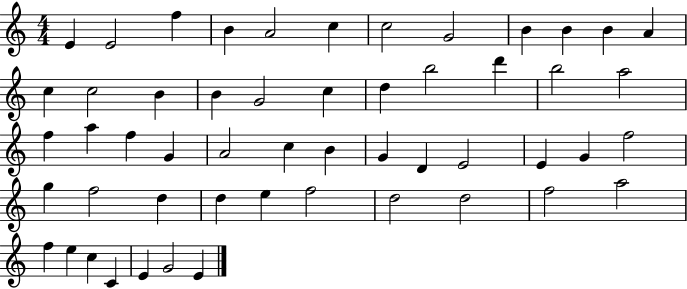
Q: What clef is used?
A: treble